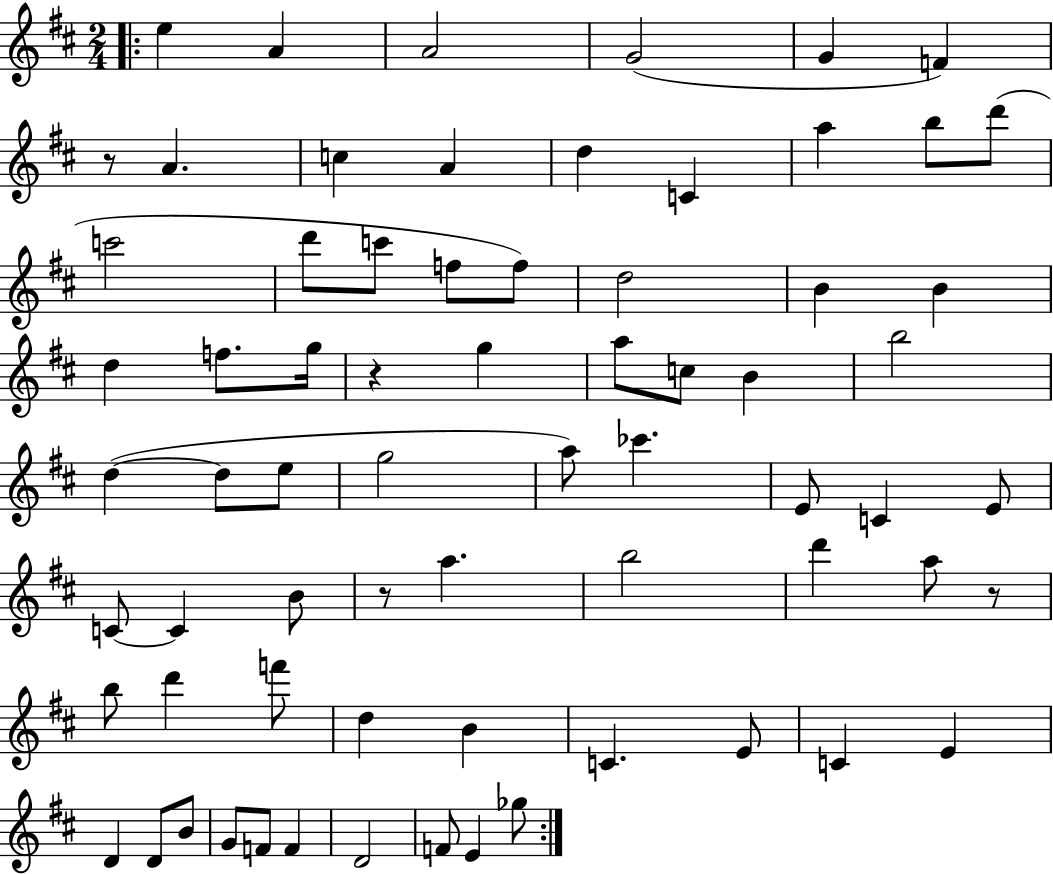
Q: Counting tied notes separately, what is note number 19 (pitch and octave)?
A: F5